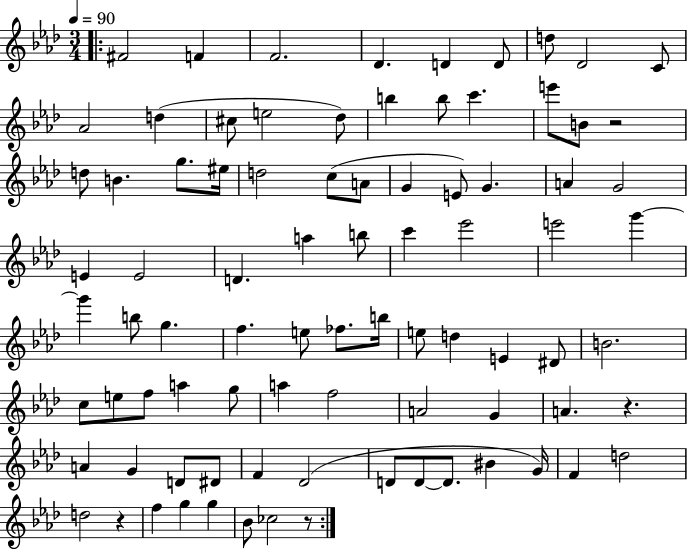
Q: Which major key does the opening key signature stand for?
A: Ab major